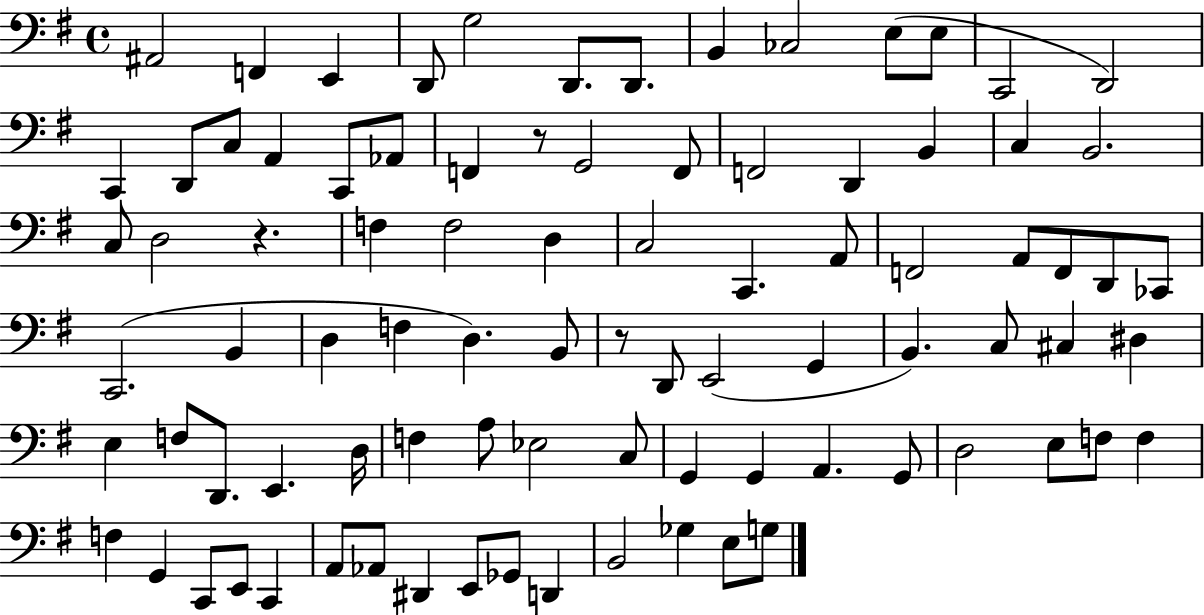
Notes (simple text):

A#2/h F2/q E2/q D2/e G3/h D2/e. D2/e. B2/q Cb3/h E3/e E3/e C2/h D2/h C2/q D2/e C3/e A2/q C2/e Ab2/e F2/q R/e G2/h F2/e F2/h D2/q B2/q C3/q B2/h. C3/e D3/h R/q. F3/q F3/h D3/q C3/h C2/q. A2/e F2/h A2/e F2/e D2/e Cb2/e C2/h. B2/q D3/q F3/q D3/q. B2/e R/e D2/e E2/h G2/q B2/q. C3/e C#3/q D#3/q E3/q F3/e D2/e. E2/q. D3/s F3/q A3/e Eb3/h C3/e G2/q G2/q A2/q. G2/e D3/h E3/e F3/e F3/q F3/q G2/q C2/e E2/e C2/q A2/e Ab2/e D#2/q E2/e Gb2/e D2/q B2/h Gb3/q E3/e G3/e